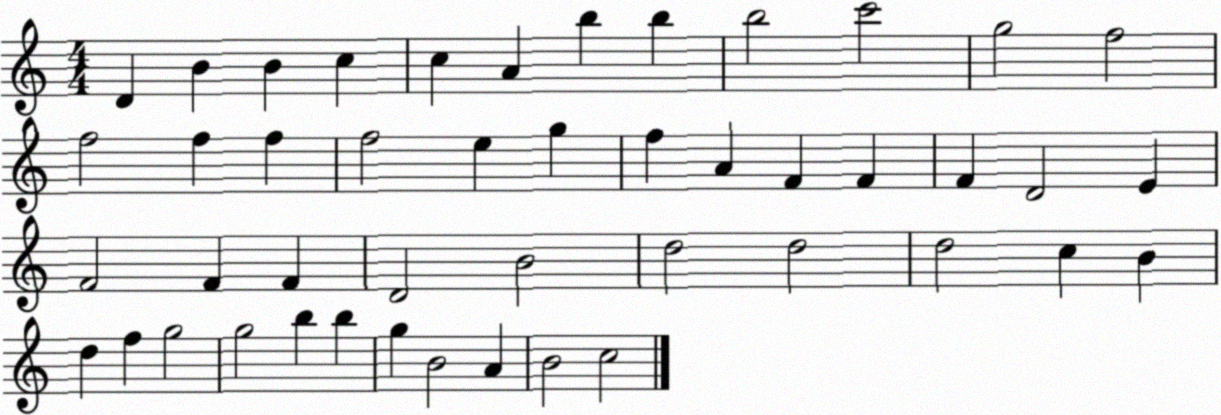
X:1
T:
M:4/4
L:1/8
K:C
D2 B2 B2 c2 | c2 A2 b2 b2 | b4 c'4 | g4 f4 |
f4 f2 f2 | f4 e2 g2 | f2 A2 F2 F2 | F2 D4 E2 |
F4 F2 F2 | D4 B4 | d4 d4 | d4 c2 B2 |
d2 f2 g4 | g4 b2 b2 | g2 B4 A2 | B4 c4 |]